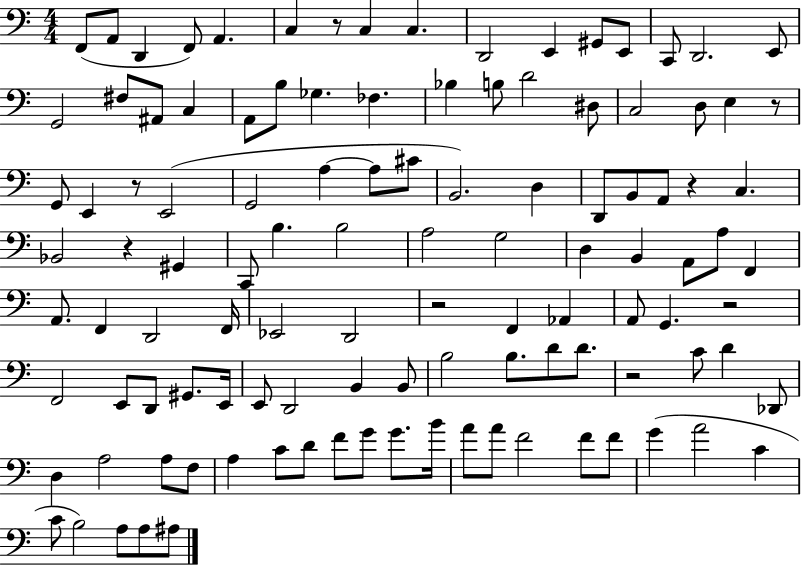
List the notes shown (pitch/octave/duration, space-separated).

F2/e A2/e D2/q F2/e A2/q. C3/q R/e C3/q C3/q. D2/h E2/q G#2/e E2/e C2/e D2/h. E2/e G2/h F#3/e A#2/e C3/q A2/e B3/e Gb3/q. Fb3/q. Bb3/q B3/e D4/h D#3/e C3/h D3/e E3/q R/e G2/e E2/q R/e E2/h G2/h A3/q A3/e C#4/e B2/h. D3/q D2/e B2/e A2/e R/q C3/q. Bb2/h R/q G#2/q C2/e B3/q. B3/h A3/h G3/h D3/q B2/q A2/e A3/e F2/q A2/e. F2/q D2/h F2/s Eb2/h D2/h R/h F2/q Ab2/q A2/e G2/q. R/h F2/h E2/e D2/e G#2/e. E2/s E2/e D2/h B2/q B2/e B3/h B3/e. D4/e D4/e. R/h C4/e D4/q Db2/e D3/q A3/h A3/e F3/e A3/q C4/e D4/e F4/e G4/e G4/e. B4/s A4/e A4/e F4/h F4/e F4/e G4/q A4/h C4/q C4/e B3/h A3/e A3/e A#3/e